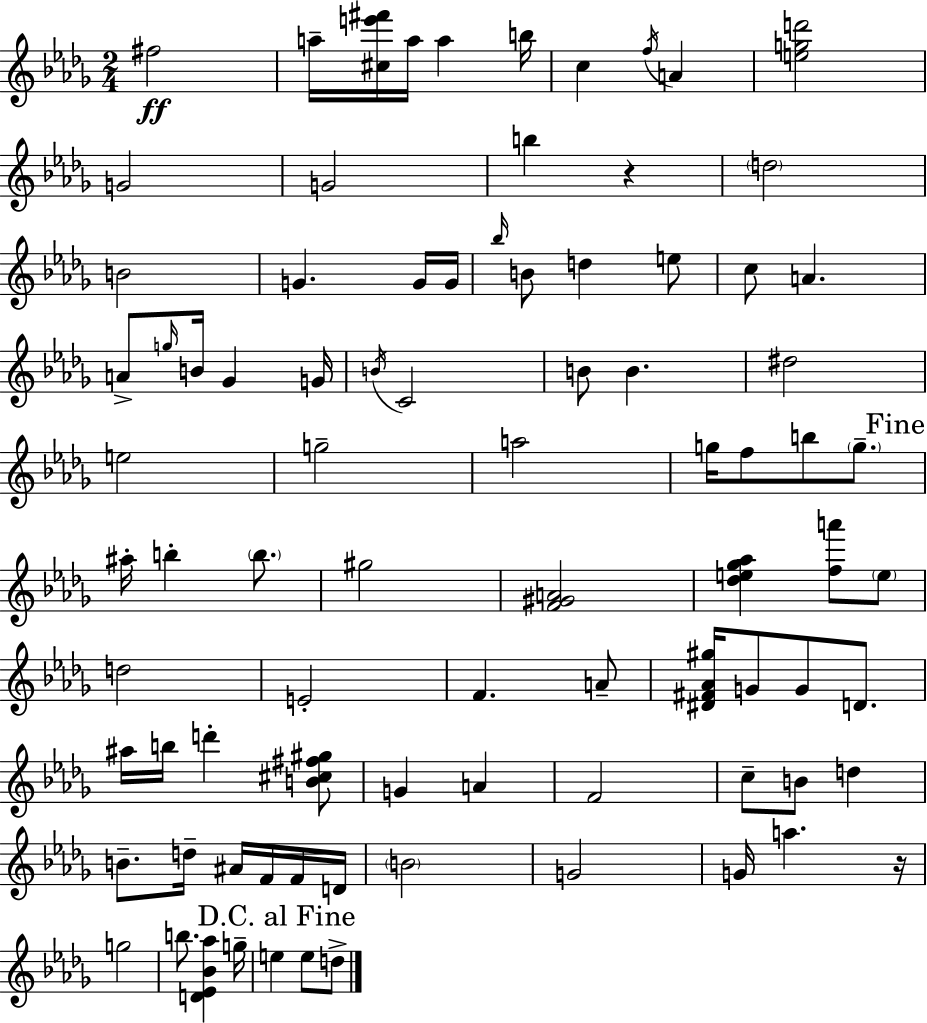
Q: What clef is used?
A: treble